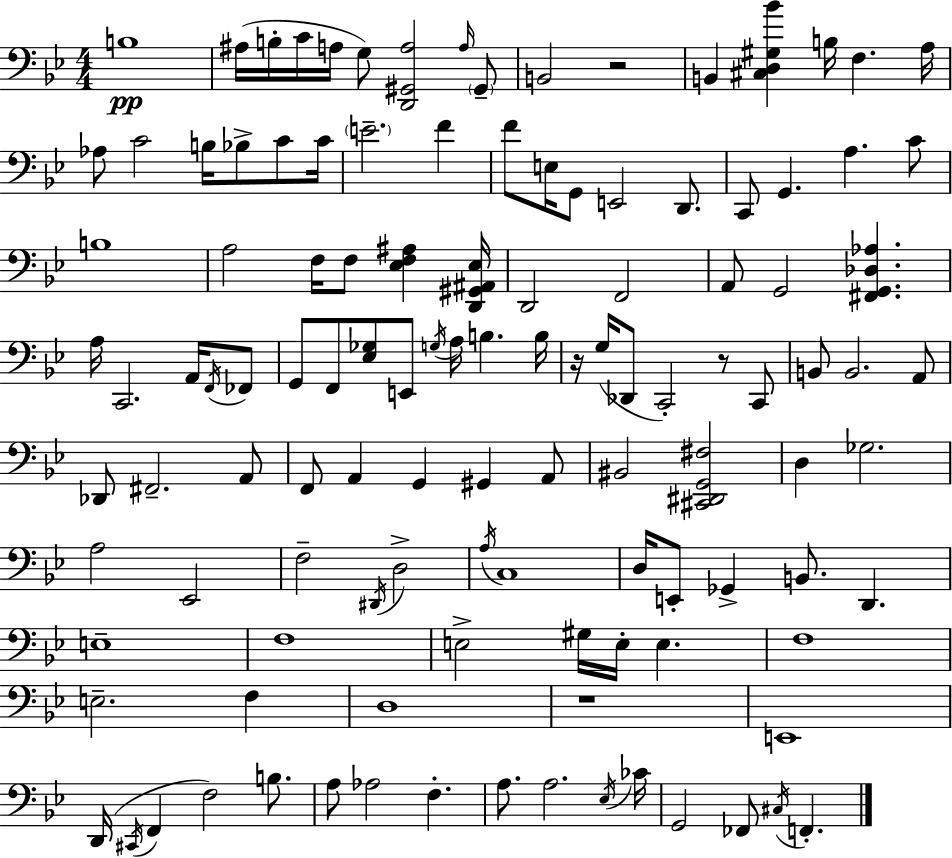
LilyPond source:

{
  \clef bass
  \numericTimeSignature
  \time 4/4
  \key bes \major
  b1\pp | ais16( b16-. c'16 a16 g8) <d, gis, a>2 \grace { a16 } \parenthesize gis,8-- | b,2 r2 | b,4 <cis d gis bes'>4 b16 f4. a16 | \break aes8 c'2 b16 bes8-> c'8 c'16 | \parenthesize e'2.-- f'4 | f'8 e16 g,8 e,2 d,8. | c,8 g,4. a4. c'8 | \break b1 | a2 f16 f8 <ees f ais>4 <d, gis, ais, ees>16 | d,2 f,2 | a,8 g,2 <fis, g, des aes>4. | \break a16 c,2. a,16 \acciaccatura { f,16 } fes,8 | g,8 f,8 <ees ges>8 e,8 \acciaccatura { g16 } a16 b4. b16 | r16 g16( des,8 c,2-.) r8 c,8 | b,8 b,2. a,8 | \break des,8 fis,2.-- a,8 | f,8 a,4 g,4 gis,4 a,8 | bis,2 <cis, dis, g, fis>2 | d4 ges2. | \break a2 ees,2 | f2-- \acciaccatura { dis,16 } d2-> | \acciaccatura { a16 } c1 | d16 e,8-. ges,4-> b,8. d,4. | \break e1-- | f1 | e2-> gis16 e16-. e4. | f1 | \break e2.-- f4 | d1 | r1 | e,1 | \break d,16( \acciaccatura { cis,16 } f,4 f2) b8. | a8 aes2 f4.-. | a8. a2. \acciaccatura { ees16 } ces'16 | g,2 fes,8 \acciaccatura { cis16 } f,4.-. | \break \bar "|."
}